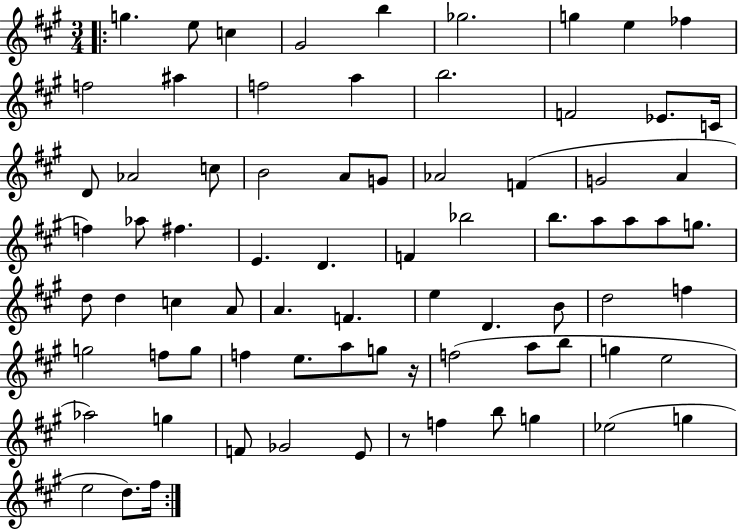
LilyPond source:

{
  \clef treble
  \numericTimeSignature
  \time 3/4
  \key a \major
  \repeat volta 2 { \bar ".|:" g''4. e''8 c''4 | gis'2 b''4 | ges''2. | g''4 e''4 fes''4 | \break f''2 ais''4 | f''2 a''4 | b''2. | f'2 ees'8. c'16 | \break d'8 aes'2 c''8 | b'2 a'8 g'8 | aes'2 f'4( | g'2 a'4 | \break f''4) aes''8 fis''4. | e'4. d'4. | f'4 bes''2 | b''8. a''8 a''8 a''8 g''8. | \break d''8 d''4 c''4 a'8 | a'4. f'4. | e''4 d'4. b'8 | d''2 f''4 | \break g''2 f''8 g''8 | f''4 e''8. a''8 g''8 r16 | f''2( a''8 b''8 | g''4 e''2 | \break aes''2) g''4 | f'8 ges'2 e'8 | r8 f''4 b''8 g''4 | ees''2( g''4 | \break e''2 d''8.) fis''16 | }
}